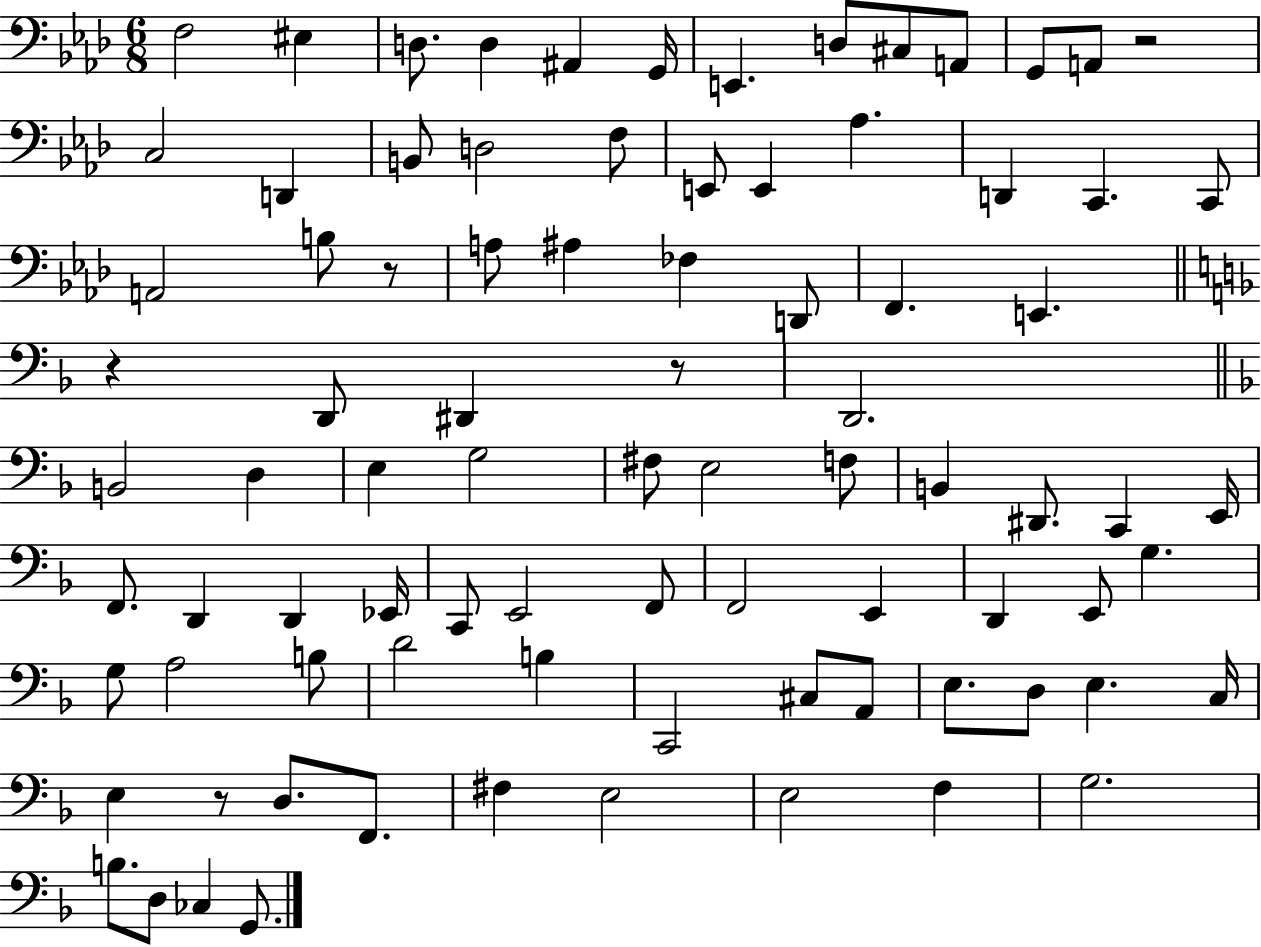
F3/h E#3/q D3/e. D3/q A#2/q G2/s E2/q. D3/e C#3/e A2/e G2/e A2/e R/h C3/h D2/q B2/e D3/h F3/e E2/e E2/q Ab3/q. D2/q C2/q. C2/e A2/h B3/e R/e A3/e A#3/q Fb3/q D2/e F2/q. E2/q. R/q D2/e D#2/q R/e D2/h. B2/h D3/q E3/q G3/h F#3/e E3/h F3/e B2/q D#2/e. C2/q E2/s F2/e. D2/q D2/q Eb2/s C2/e E2/h F2/e F2/h E2/q D2/q E2/e G3/q. G3/e A3/h B3/e D4/h B3/q C2/h C#3/e A2/e E3/e. D3/e E3/q. C3/s E3/q R/e D3/e. F2/e. F#3/q E3/h E3/h F3/q G3/h. B3/e. D3/e Cb3/q G2/e.